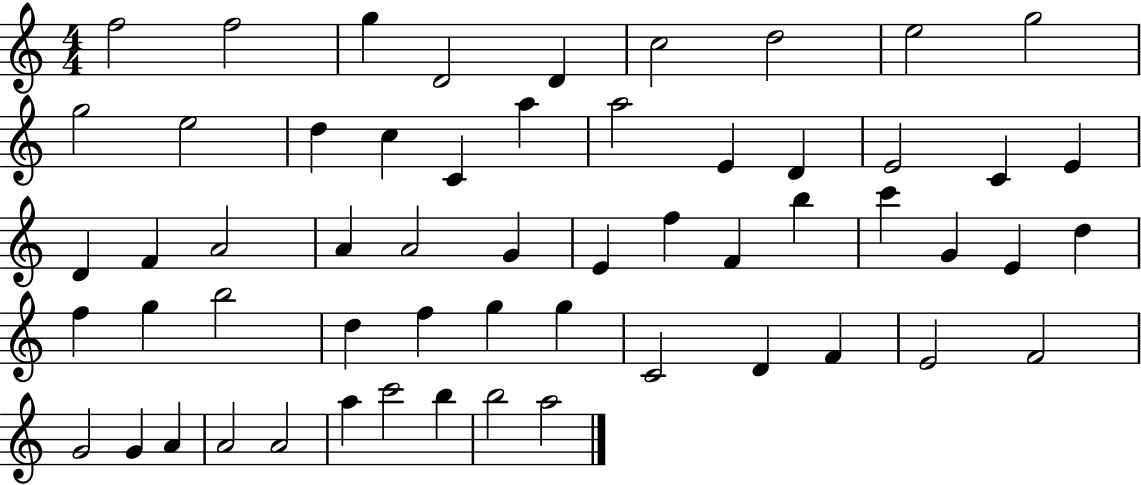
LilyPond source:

{
  \clef treble
  \numericTimeSignature
  \time 4/4
  \key c \major
  f''2 f''2 | g''4 d'2 d'4 | c''2 d''2 | e''2 g''2 | \break g''2 e''2 | d''4 c''4 c'4 a''4 | a''2 e'4 d'4 | e'2 c'4 e'4 | \break d'4 f'4 a'2 | a'4 a'2 g'4 | e'4 f''4 f'4 b''4 | c'''4 g'4 e'4 d''4 | \break f''4 g''4 b''2 | d''4 f''4 g''4 g''4 | c'2 d'4 f'4 | e'2 f'2 | \break g'2 g'4 a'4 | a'2 a'2 | a''4 c'''2 b''4 | b''2 a''2 | \break \bar "|."
}